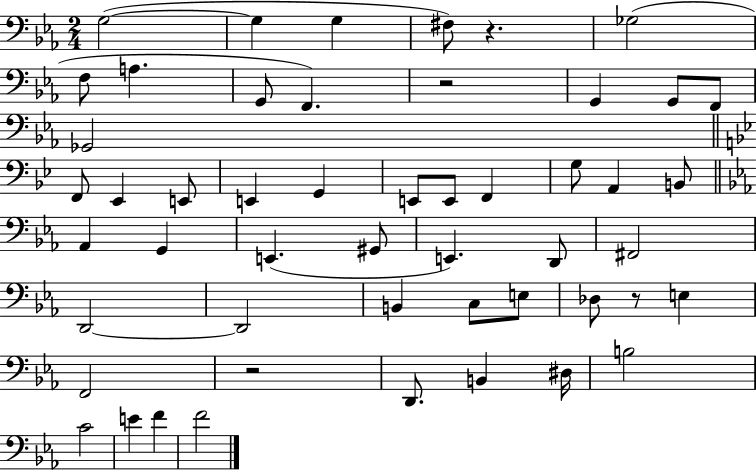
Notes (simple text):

G3/h G3/q G3/q F#3/e R/q. Gb3/h F3/e A3/q. G2/e F2/q. R/h G2/q G2/e F2/e Gb2/h F2/e Eb2/q E2/e E2/q G2/q E2/e E2/e F2/q G3/e A2/q B2/e Ab2/q G2/q E2/q. G#2/e E2/q. D2/e F#2/h D2/h D2/h B2/q C3/e E3/e Db3/e R/e E3/q F2/h R/h D2/e. B2/q D#3/s B3/h C4/h E4/q F4/q F4/h